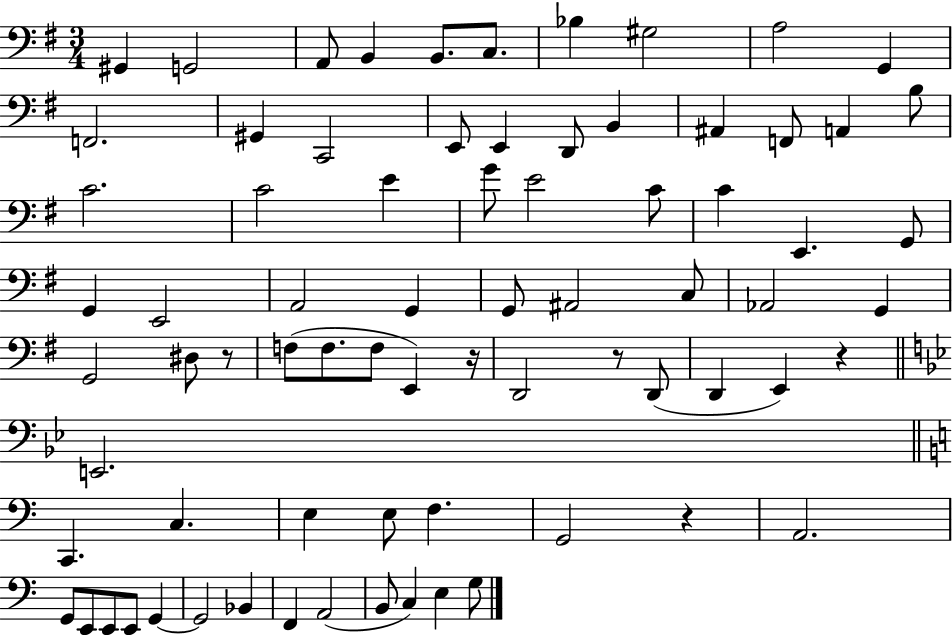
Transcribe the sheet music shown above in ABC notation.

X:1
T:
M:3/4
L:1/8
K:G clef=bass
^G,,2 =G,,4 | A,, B,,2 B,,3/2 C,3/2 | _B,2 ^G,4 | A,4 G,,2 |
=F,,6 | ^G,,2 C,,4 | E,, E,,2 D,, B,,2 | ^A,,2 =F,, =A,,2 B, |
C6 | C4 E2 | G E4 C | C2 E,,3 G,, |
G,,2 E,,4 | A,,4 G,,2 | G,, ^A,,4 C, | _A,,4 G,,2 |
G,,4 ^D, z | (=F, =F,3/2 =F, E,,2) z/2 | D,,4 z (D,, | D,,2 E,,2) z2 ||
K:Gm clef=bass
=E,,6 ||
K:C clef=bass
C,,3 C,3 | E,2 E, F,3 | G,,4 z2 | A,,6 |
G,, E,, E,, E,, G,,2- | G,,4 _B,,2 | F,,2 (A,,4 | B,, C,2) E,2 G, |]